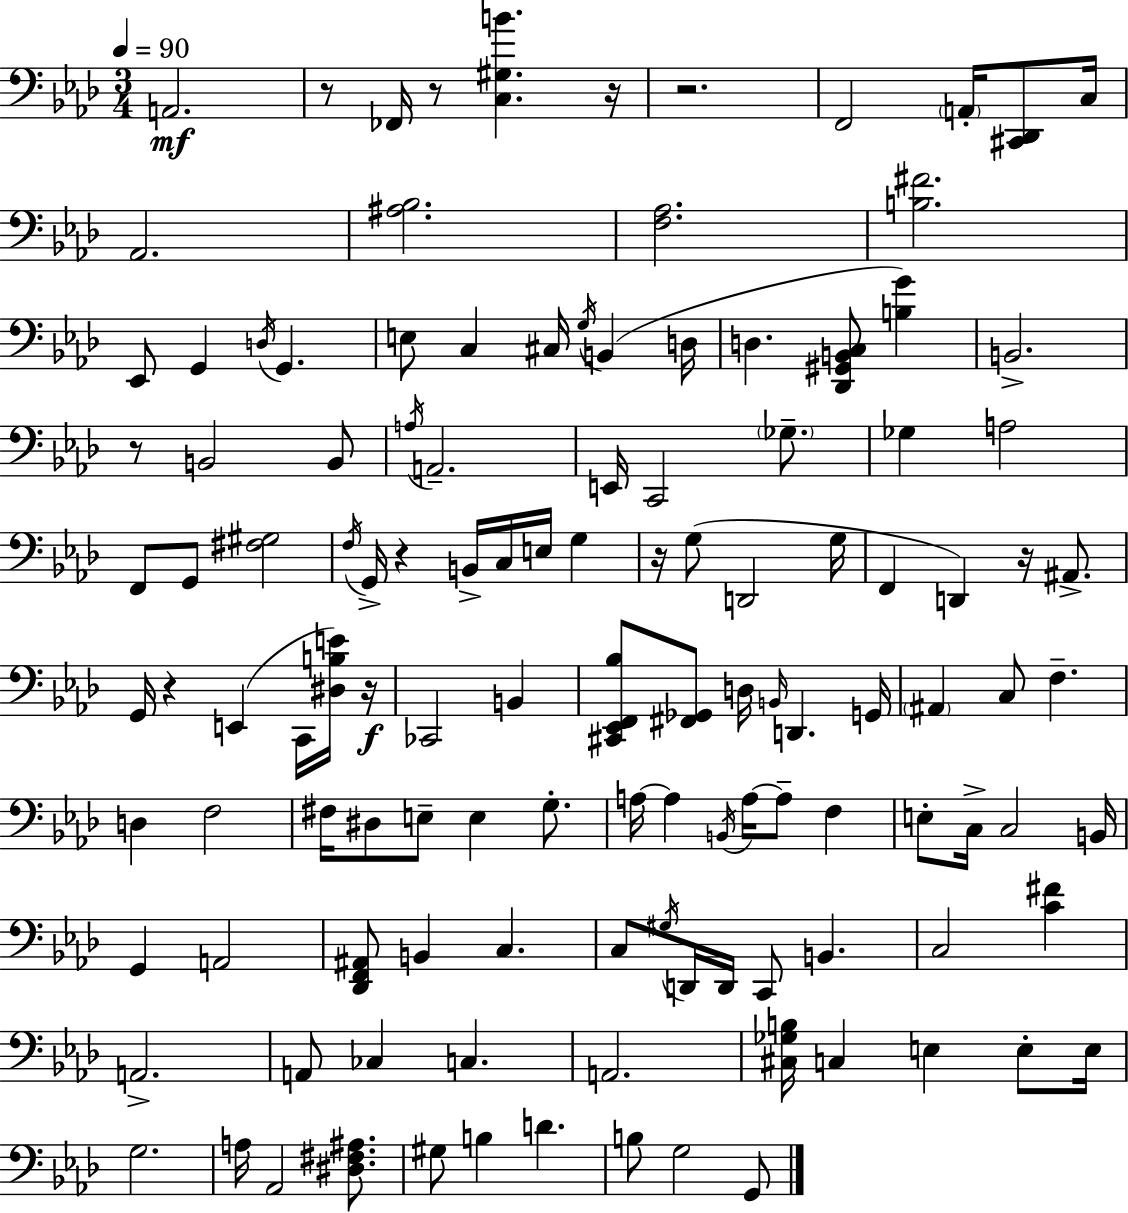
X:1
T:
M:3/4
L:1/8
Q:1/4=90
K:Fm clef=bass
!mf!=A,,6 | z _F,,/2 z [C,^G,=B]3 z/2 | z6 | F,,4 .=A,,/2 [^C,,D,,] =C,/2 |
A,,6 | [^A,B,]6 | [F,A,]6 | [=B,^F]6 |
E,, G,,2 {/=D,/2} G,,3 | =E, C,2 ^C,/2 {/G,/2} (=B,,2 =D,/2 | =D,3 [_D,,^G,,=B,,C,] [=B,=G]2) | !accent!=B,,6 |
z =B,,4 =B,, | {/=A,/2} !tenuto!=A,,6 | =E,,/2 C,,4 !tenuto!_G,3/2 | _G,2 =A,4 |
F,, G,, [^F,^G,]4 | {/F,/2} !accent!G,,/2 z2 !accent!=B,,/2 C,/2 =E,/2 G,2 | z/2 (G, =D,,4 G,/2 | F,,2 =D,,2) z/2 !accent!^A,,3/2 |
G,,/2 z2 (=E,,2 C,,/2 [^D,=B,=E]/2) !f!z/2 | _C,,4 =B,,2 | [^C,,E,,F,,B,] [^F,,_G,,] =D,/2 {=B,,/2} =D,,3 =G,,/2 | ^A,,2 C, !tenuto!F,3 |
=D,2 F,4 | ^F,/2 ^D, !tenuto!=E, =E,2 .G,3/2 | =A,/2- =A,2 {/=B,,/2} =A,/2- !tenuto!=A, F,2 | .=E, !accent!C,/2 C,4 =B,,/2 |
G,,2 =A,,4 | [D,,F,,^A,,] =B,,2 C,3 | C, {/^G,/2} =D,,/2 =D,,/2 C,, =B,,3 | C,4 [C^F]2 |
!accent!=A,,6 | =A,, _C,2 =C,3 | =A,,6 | [^C,_G,=B,]/2 =C,2 =E,2 .=E, =E,/2 |
G,6 | =A,/2 _A,,4 [^D,^F,^A,]3/2 | ^G, =B,2 =D3 | =B, G,4 G,, |]